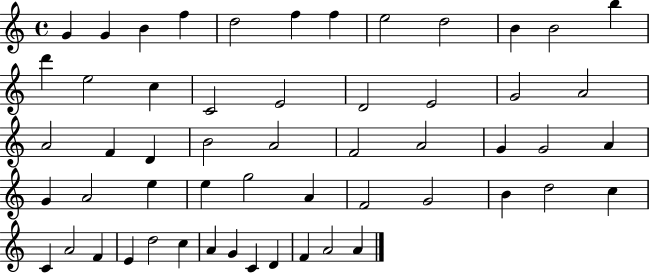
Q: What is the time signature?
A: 4/4